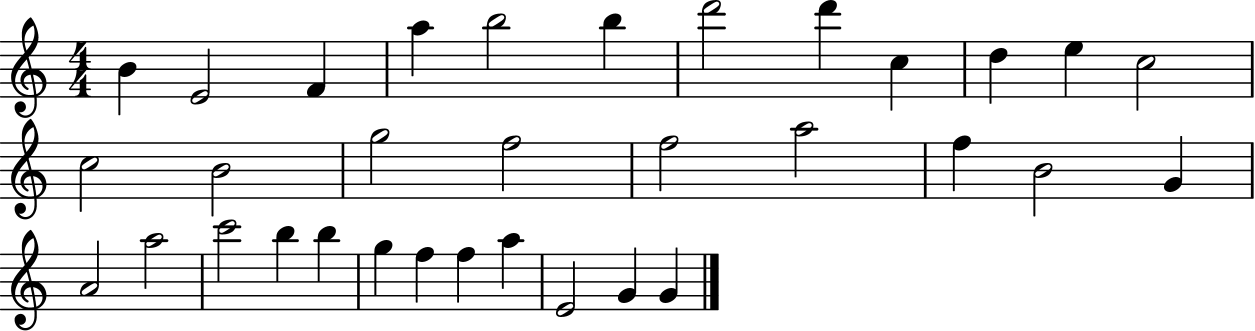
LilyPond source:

{
  \clef treble
  \numericTimeSignature
  \time 4/4
  \key c \major
  b'4 e'2 f'4 | a''4 b''2 b''4 | d'''2 d'''4 c''4 | d''4 e''4 c''2 | \break c''2 b'2 | g''2 f''2 | f''2 a''2 | f''4 b'2 g'4 | \break a'2 a''2 | c'''2 b''4 b''4 | g''4 f''4 f''4 a''4 | e'2 g'4 g'4 | \break \bar "|."
}